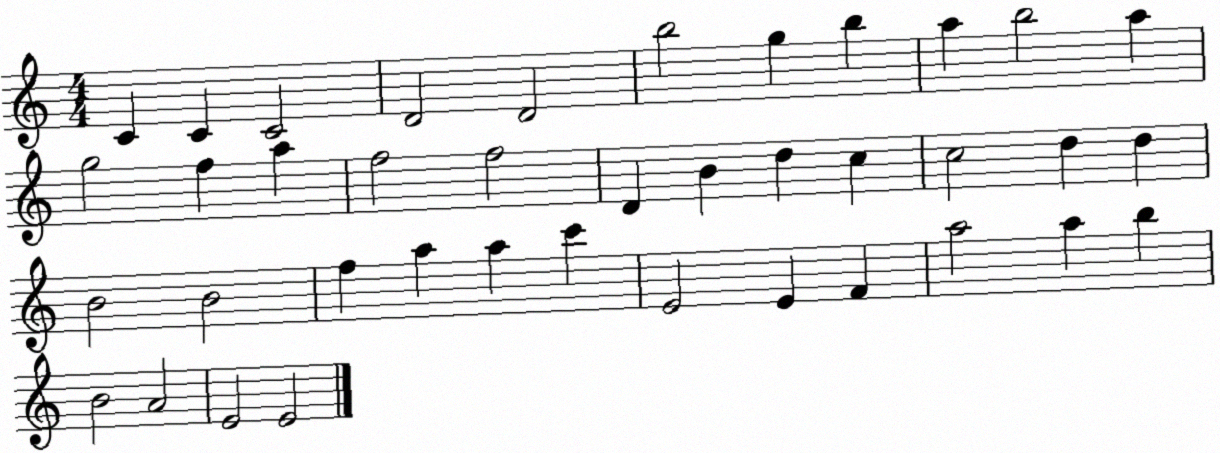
X:1
T:
M:4/4
L:1/8
K:C
C2 C2 C4 | D4 D4 | b4 g2 b2 | a2 b4 a2 |
g4 f2 a2 | f4 f4 | D2 B2 d2 c2 | c4 d2 d2 |
B4 B4 | f2 a2 a2 c'2 | E4 E2 F2 | a4 a2 b2 |
B4 A4 | E4 E4 |]